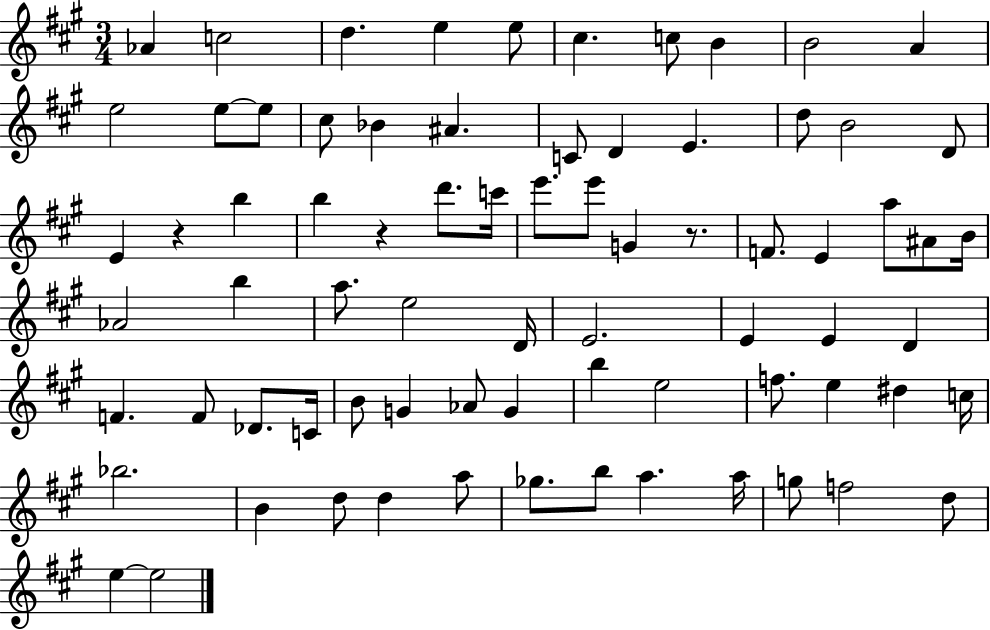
{
  \clef treble
  \numericTimeSignature
  \time 3/4
  \key a \major
  aes'4 c''2 | d''4. e''4 e''8 | cis''4. c''8 b'4 | b'2 a'4 | \break e''2 e''8~ e''8 | cis''8 bes'4 ais'4. | c'8 d'4 e'4. | d''8 b'2 d'8 | \break e'4 r4 b''4 | b''4 r4 d'''8. c'''16 | e'''8. e'''8 g'4 r8. | f'8. e'4 a''8 ais'8 b'16 | \break aes'2 b''4 | a''8. e''2 d'16 | e'2. | e'4 e'4 d'4 | \break f'4. f'8 des'8. c'16 | b'8 g'4 aes'8 g'4 | b''4 e''2 | f''8. e''4 dis''4 c''16 | \break bes''2. | b'4 d''8 d''4 a''8 | ges''8. b''8 a''4. a''16 | g''8 f''2 d''8 | \break e''4~ e''2 | \bar "|."
}